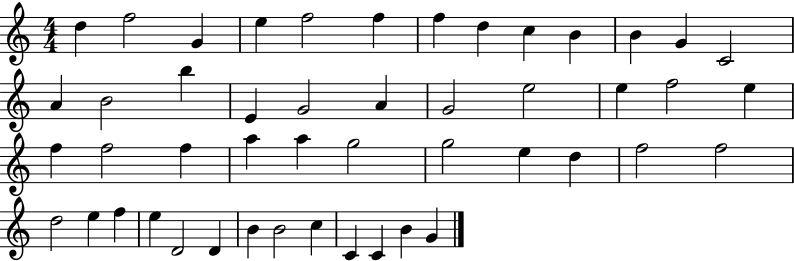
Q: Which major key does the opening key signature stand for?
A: C major